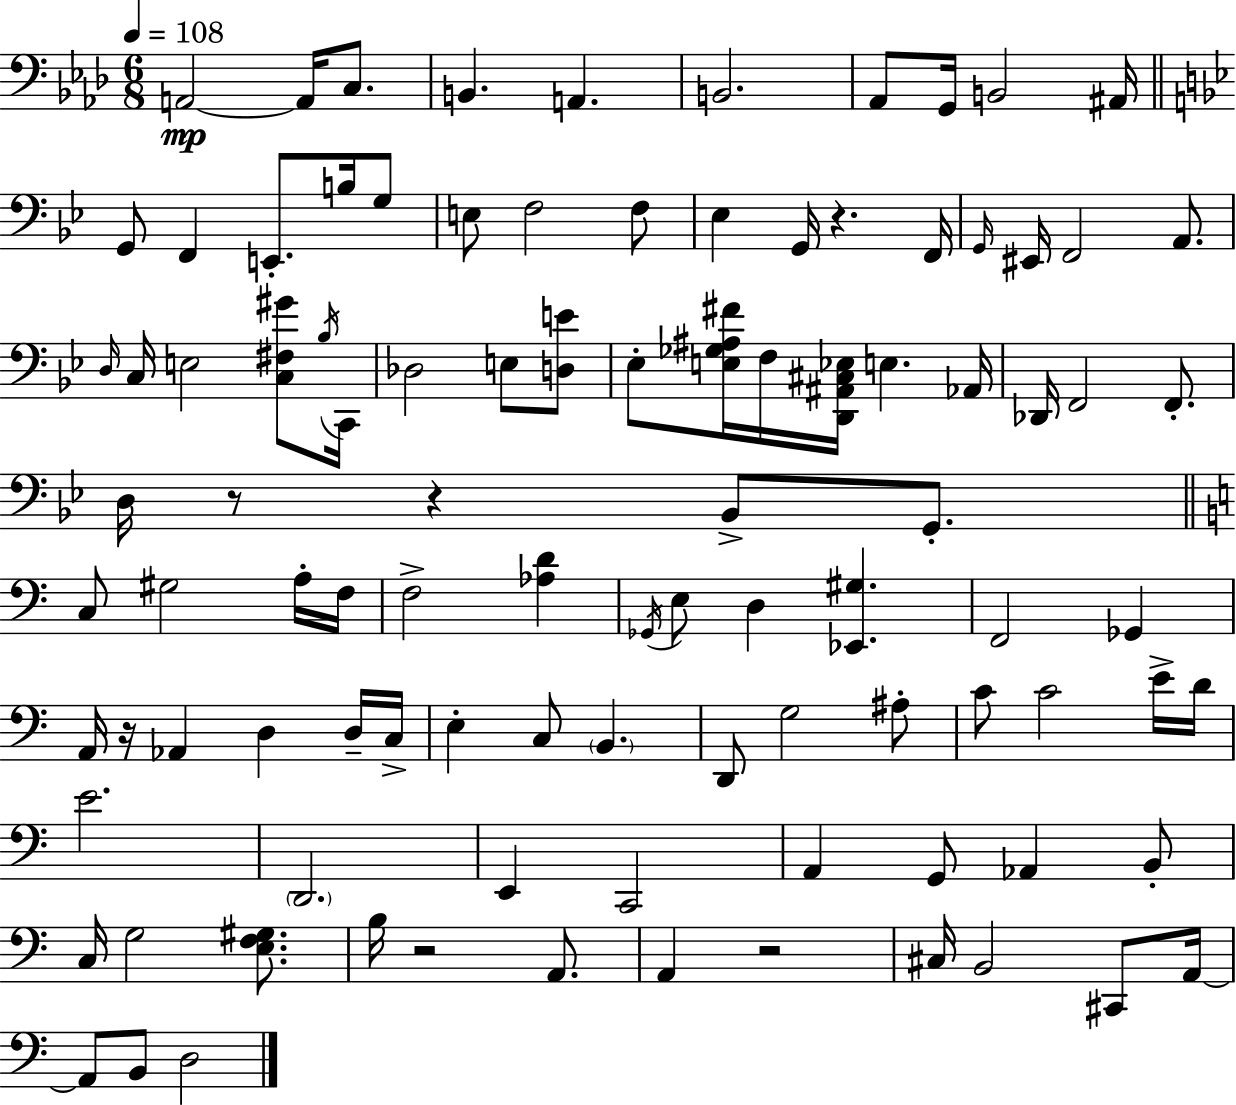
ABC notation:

X:1
T:
M:6/8
L:1/8
Q:1/4=108
K:Ab clef=bass
!mp!=A,,4- =A,,/2 C,3/2 | =B,,3 =A,,3 | =B,,6 | A,, G,,/2 =B,,4 ^A,,/2 ||
K:Bb clef=bass
G,, F,,2 .=E,,3/2 =B,/2 G, | =E, F,4 F, | E,2 G,,/2 z3 F,,/2 | {G,,/2} ^E,,/2 F,,4 A,,3/2 |
{D,/2} C,/2 =E,4 [C,^F,^G] {/B,/2} C,,/2 | _D,4 =E, [=D,=E] | .E, [=E,_G,^A,^F]/2 =F,/2 [D,,^A,,^C,_E,]/2 =E,3 _A,,/2 | _D,,/2 F,,4 .F,,3/2 |
D,/2 z z2 !accent!B,, .G,,3/2 ||
K:Am clef=bass
C, ^G,4 .A,/2 F,/2 | !accent!F,4 [_A,D]2 | {/_G,,/2} E, D,2 [_E,,^G,]3 | F,,4 _G,,2 |
A,,/2 z/2 _A,,2 D,2 !tenuto!D,/2 !accent!C,/2 | .E,2 C, B,,3 | D,, G,4 .^A, | C C4 !accent!E/2 D/2 |
E6 | D,,6 | E,,2 C,,4 | A,,2 G,, _A,,2 .B,, |
C,/2 G,4 [E,F,^G,]3/2 | B,/2 z4 A,,3/2 | A,,2 z4 | ^C,/2 B,,4 ^C,, A,,/2- |
A,, B,, D,4 |]